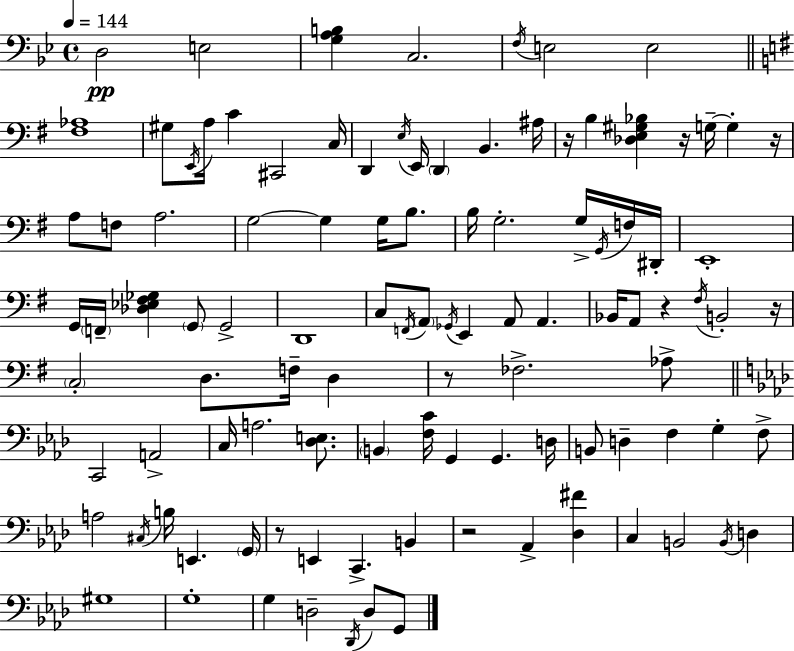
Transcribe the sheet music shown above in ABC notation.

X:1
T:
M:C
L:1/8
Q:1/4=144
K:Gm clef=bass
!pp!D,4 =E,4 | [G,A,=B,]2 C,6 | {/F,/2} =E,4 =E,4 ||
K:Em clef=bass
[F,_A,]8 | ^G, {/E,,/2} A,/2 C2 ^C,,4 =C,/2 | D,,2 {/E,/2} E,,/2 D,,2 B,,3 ^A,/2 | z/2 B,2 [_D,E,^G,_B,]2 z/2 !tenuto!=G,/2- .=G,2 z/2 |
A, =F, A,6 | G,4- G,2 G,/2 B,3/2 | B,/2 .G,6 !accent!G,/2 {/G,,/2} =F,/2 .^D,,/2 | .E,,8 |
G,,/2 !tenuto!=F,,/2 [_D,_E,^F,_G,]2 =G,, !accent!=G,,4 | D,,8 | C, {/=F,,/2} A,, {/_G,,/2} E,,2 A,, A,,3 | _B,,/2 A,, z2 {/F,/2} .=B,,4 z/2 |
.C,4 D,3/2 !tenuto!=F,/2 D,2 | z !accent!_F,6 !accent!_A, ||
K:Ab clef=bass
C,,4 !accent!=A,,4 | C,/2 =A,6 [D,=E,]3/2 | =B,,2 [F,C]/2 G,,2 G,,3 =D,/2 | =B,, !tenuto!=D,2 F,2 .G,2 !accent!F, |
=A,4 {/^C,/2} =B,/2 =E,,3 G,,/2 | z =E,,2 !accent!C,,3 =B,,2 | z4 !accent!A,,2 [D,^F]2 | C,2 =B,,4 {/=B,,/2} =D,2 |
^G,8 | .G,8 | G,2 !tenuto!=D,4 {/_D,,/2} =D, G,, |]